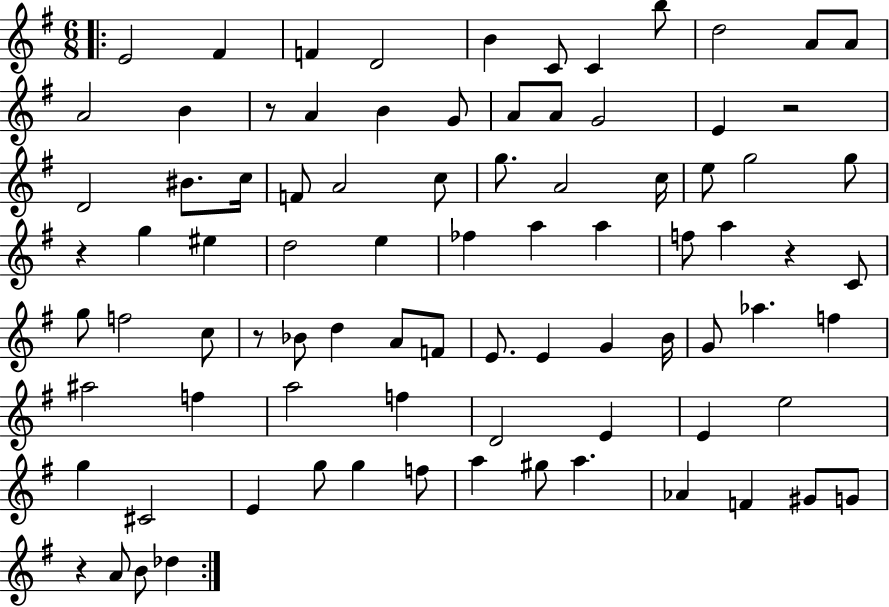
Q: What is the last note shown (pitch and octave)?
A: Db5